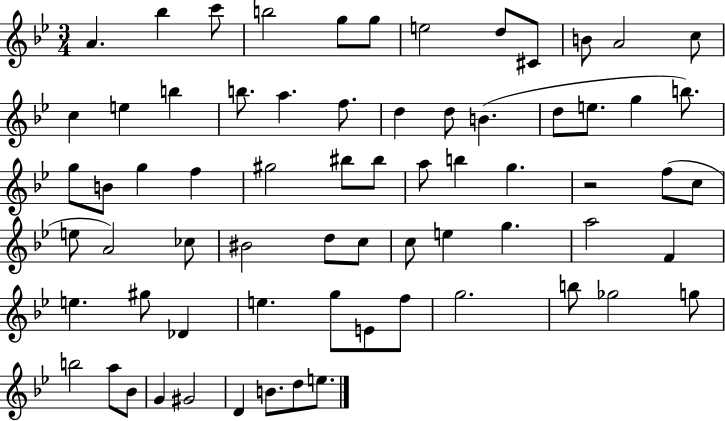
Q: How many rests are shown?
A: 1